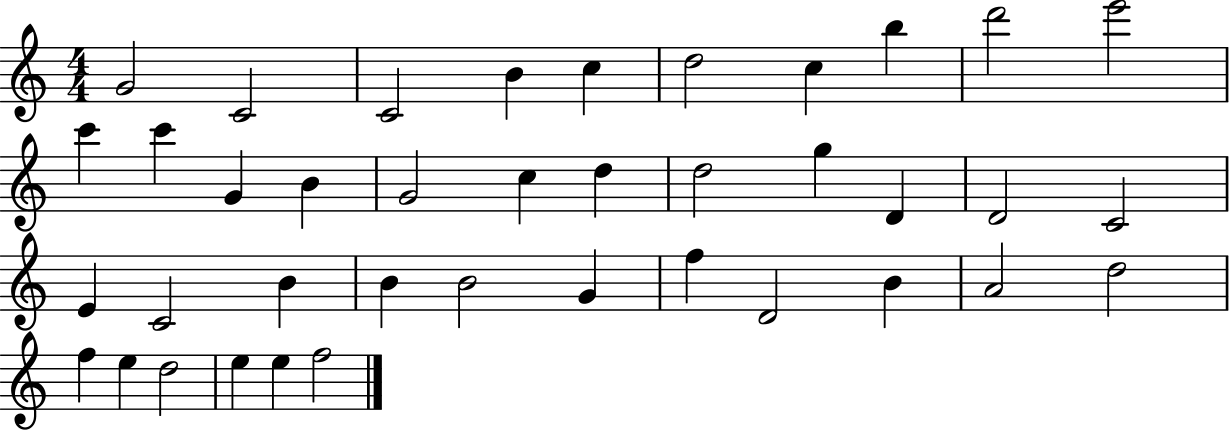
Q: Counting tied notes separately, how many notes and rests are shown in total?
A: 39